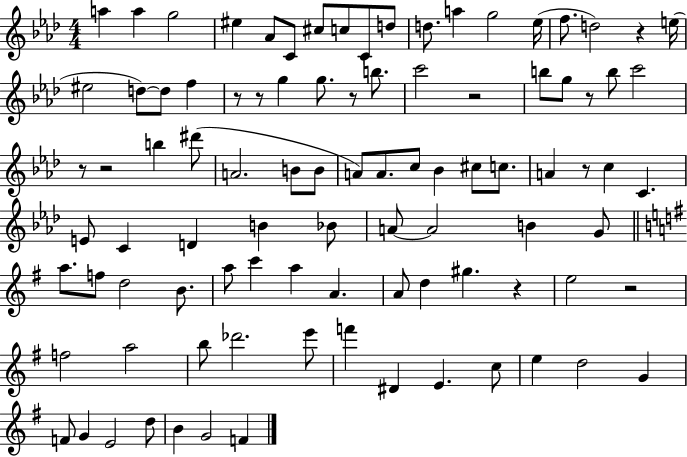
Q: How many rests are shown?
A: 11